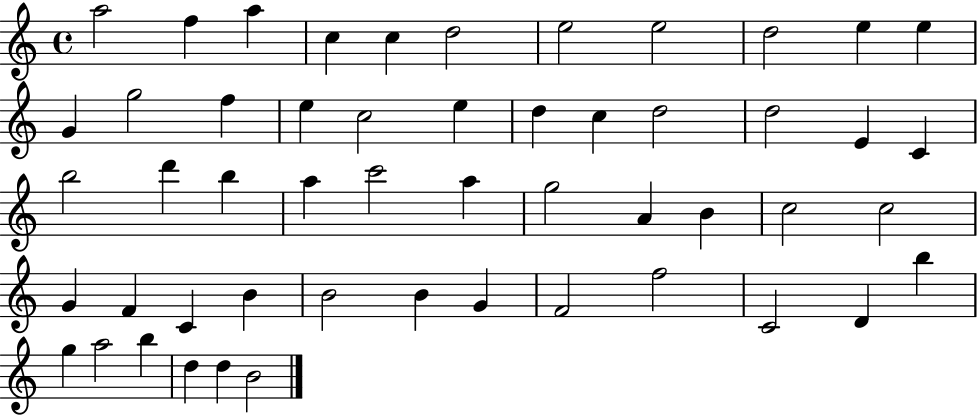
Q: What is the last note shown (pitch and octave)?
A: B4